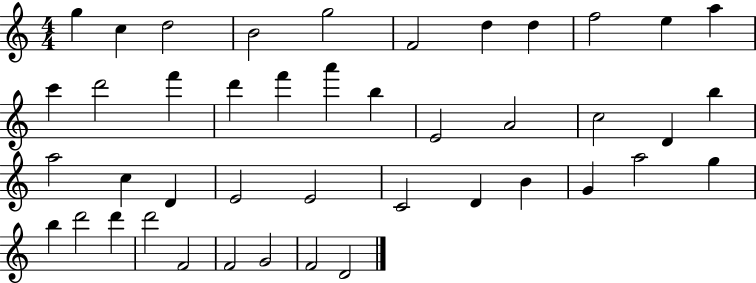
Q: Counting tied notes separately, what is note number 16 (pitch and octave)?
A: F6